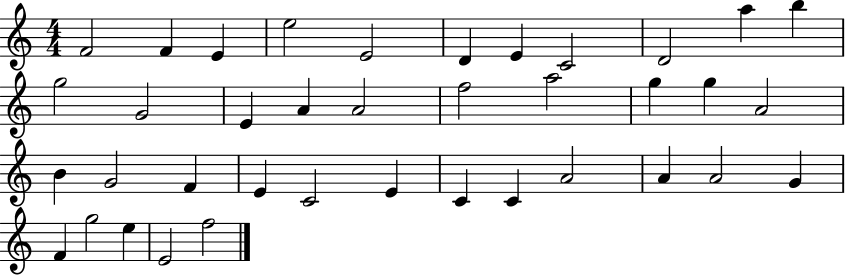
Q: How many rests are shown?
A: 0